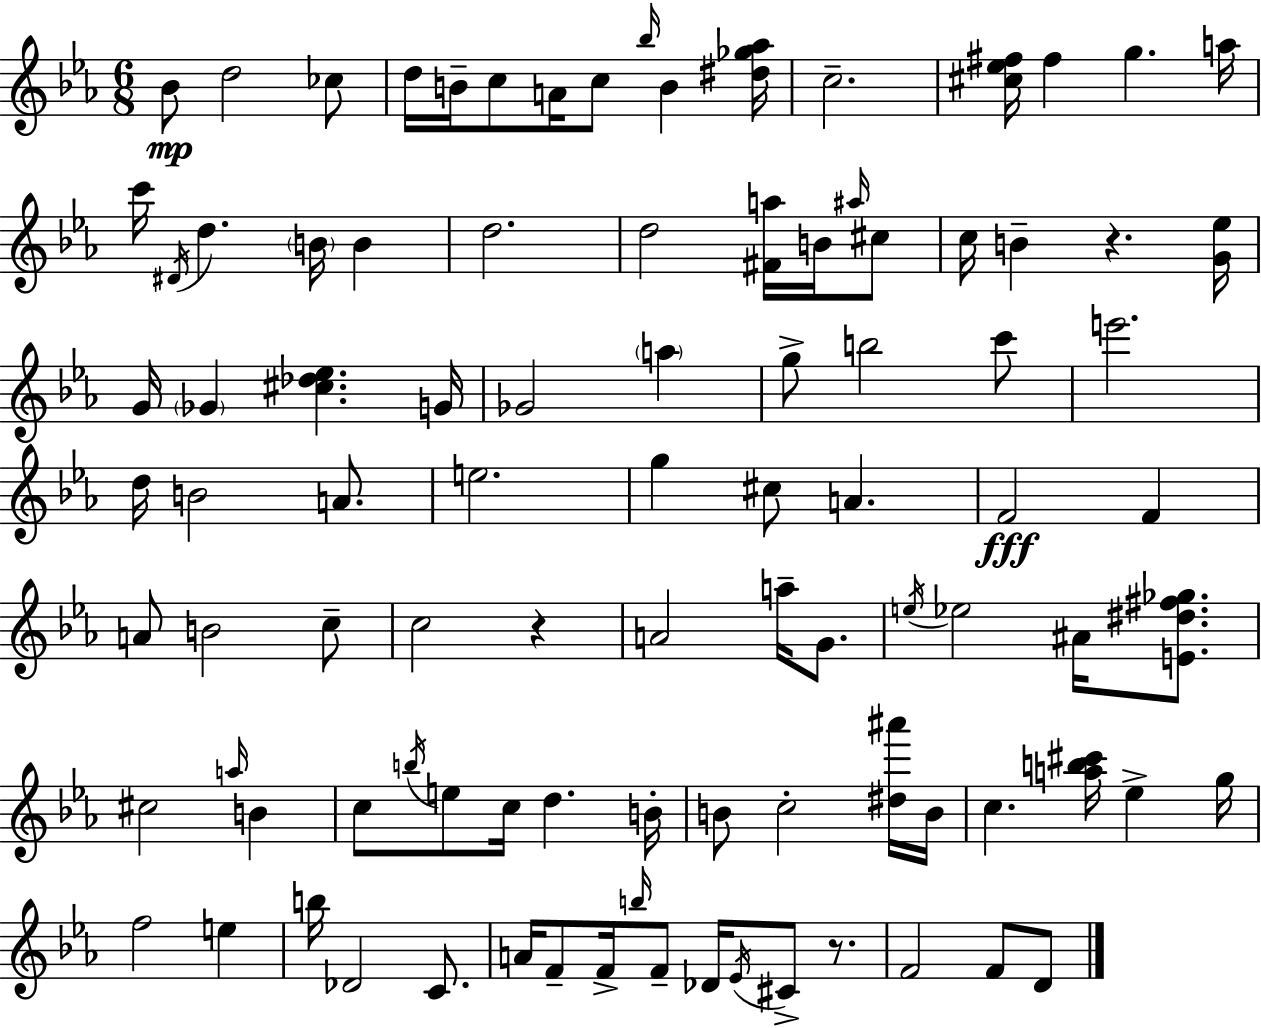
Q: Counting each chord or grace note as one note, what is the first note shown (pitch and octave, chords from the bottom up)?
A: Bb4